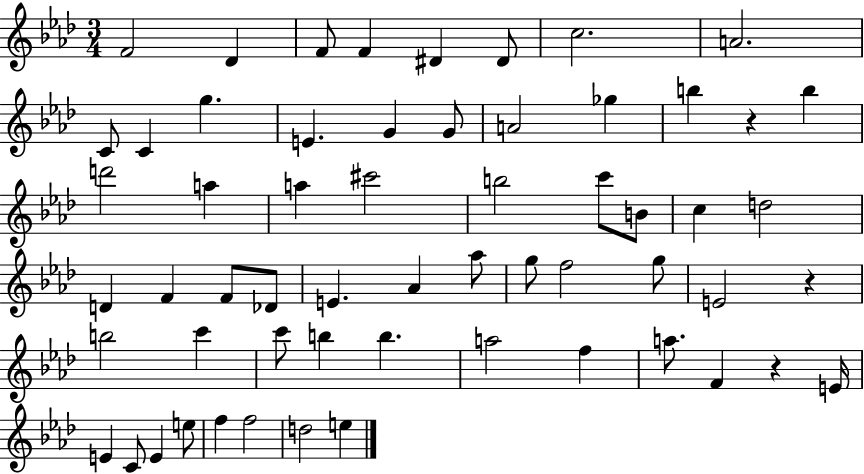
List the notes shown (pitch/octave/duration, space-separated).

F4/h Db4/q F4/e F4/q D#4/q D#4/e C5/h. A4/h. C4/e C4/q G5/q. E4/q. G4/q G4/e A4/h Gb5/q B5/q R/q B5/q D6/h A5/q A5/q C#6/h B5/h C6/e B4/e C5/q D5/h D4/q F4/q F4/e Db4/e E4/q. Ab4/q Ab5/e G5/e F5/h G5/e E4/h R/q B5/h C6/q C6/e B5/q B5/q. A5/h F5/q A5/e. F4/q R/q E4/s E4/q C4/e E4/q E5/e F5/q F5/h D5/h E5/q